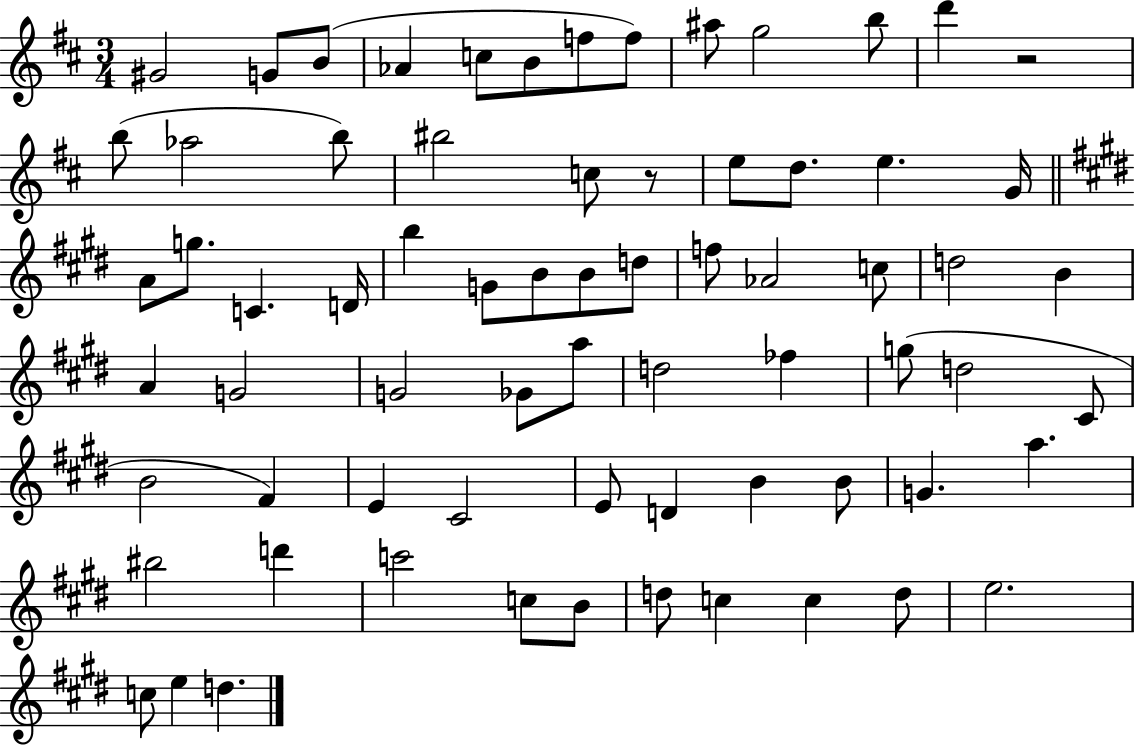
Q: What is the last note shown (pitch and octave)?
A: D5